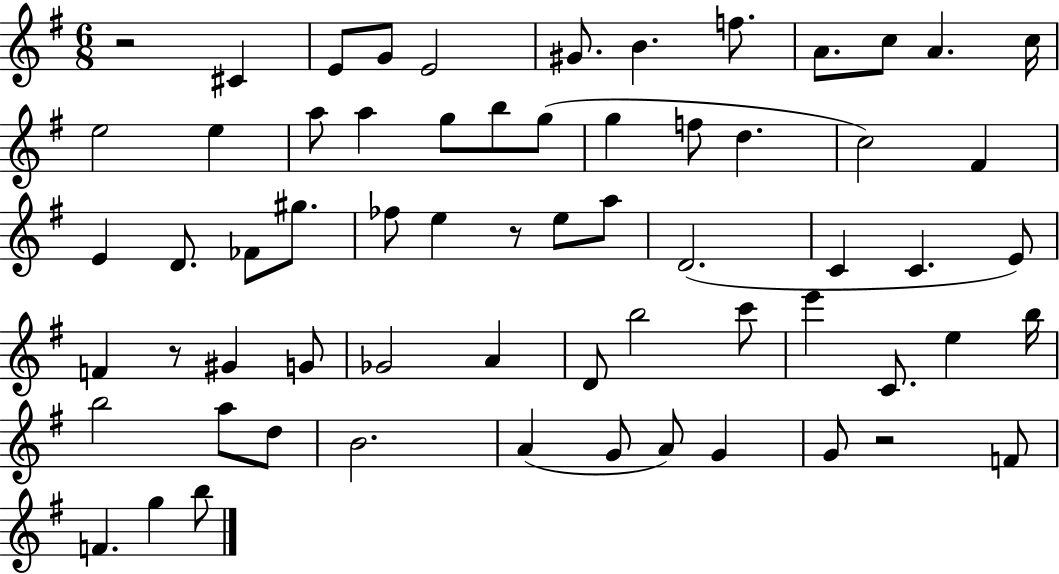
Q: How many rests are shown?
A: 4